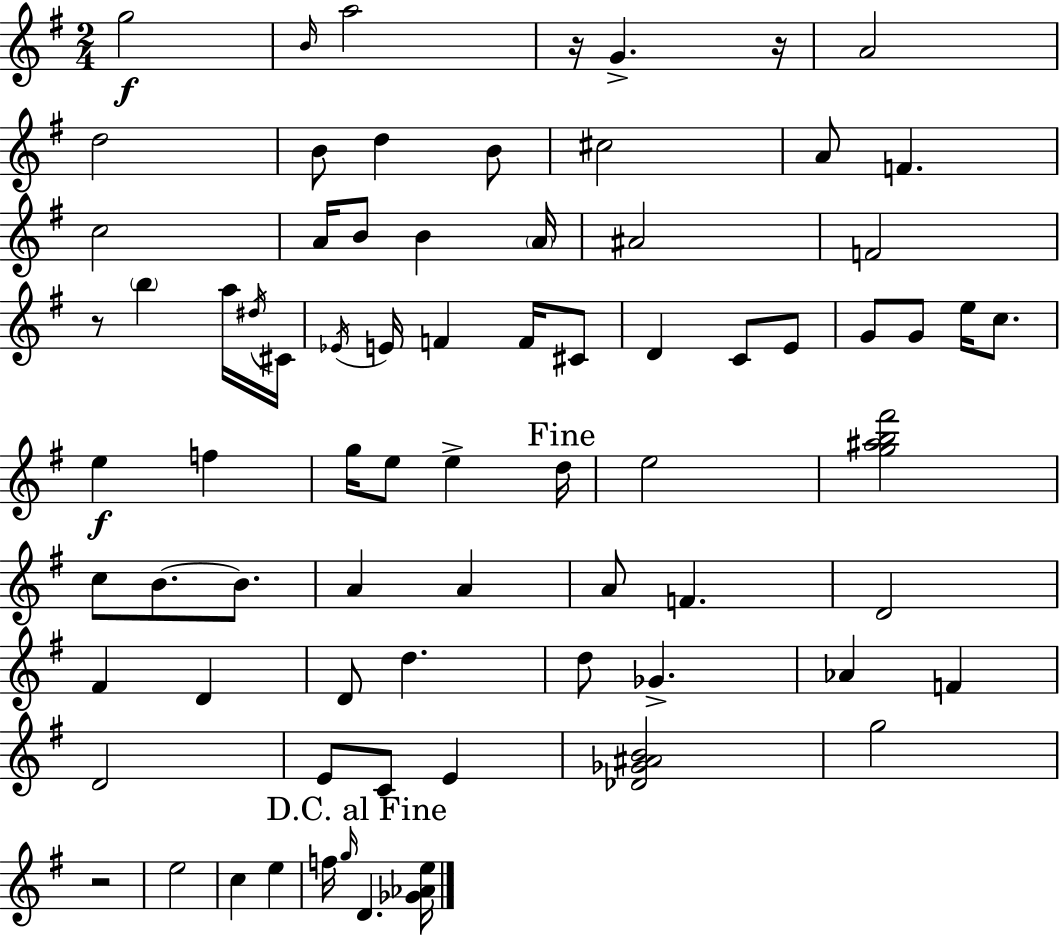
G5/h {B4/s} A5/h R/s G4/q. R/s A4/h D5/h B4/e D5/q B4/e C#5/h A4/e F4/q. C5/h A4/s B4/e B4/q A4/s A#4/h F4/h R/e B5/q A5/s {D#5/s} C#4/s {Eb4/s} E4/s F4/q F4/s C#4/e D4/q C4/e E4/e G4/e G4/e E5/s C5/e. E5/q F5/q G5/s E5/e E5/q D5/s E5/h [G5,A#5,B5,F#6]/h C5/e B4/e. B4/e. A4/q A4/q A4/e F4/q. D4/h F#4/q D4/q D4/e D5/q. D5/e Gb4/q. Ab4/q F4/q D4/h E4/e C4/e E4/q [Db4,Gb4,A#4,B4]/h G5/h R/h E5/h C5/q E5/q F5/s {G5/s} D4/q. [Gb4,Ab4,E5]/s